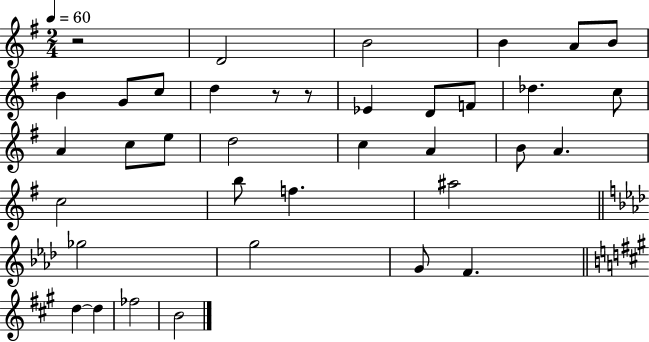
X:1
T:
M:2/4
L:1/8
Q:1/4=60
K:G
z4 | D4 | B4 | B2 A B |
B2 G c | d2 z z | _E2 D =F | _d3 c |
A2 c e | d4 | c2 A2 | B A3 |
c4 | b =f3 | ^a4 ||
K:Fm
_g4 | g4 | G F3 ||
K:A
d2- d2 | _f4 | B4 |]